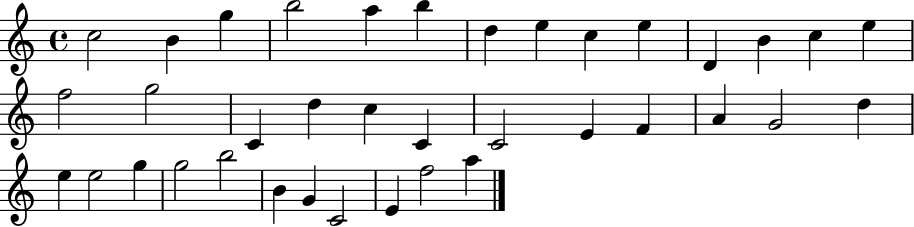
{
  \clef treble
  \time 4/4
  \defaultTimeSignature
  \key c \major
  c''2 b'4 g''4 | b''2 a''4 b''4 | d''4 e''4 c''4 e''4 | d'4 b'4 c''4 e''4 | \break f''2 g''2 | c'4 d''4 c''4 c'4 | c'2 e'4 f'4 | a'4 g'2 d''4 | \break e''4 e''2 g''4 | g''2 b''2 | b'4 g'4 c'2 | e'4 f''2 a''4 | \break \bar "|."
}